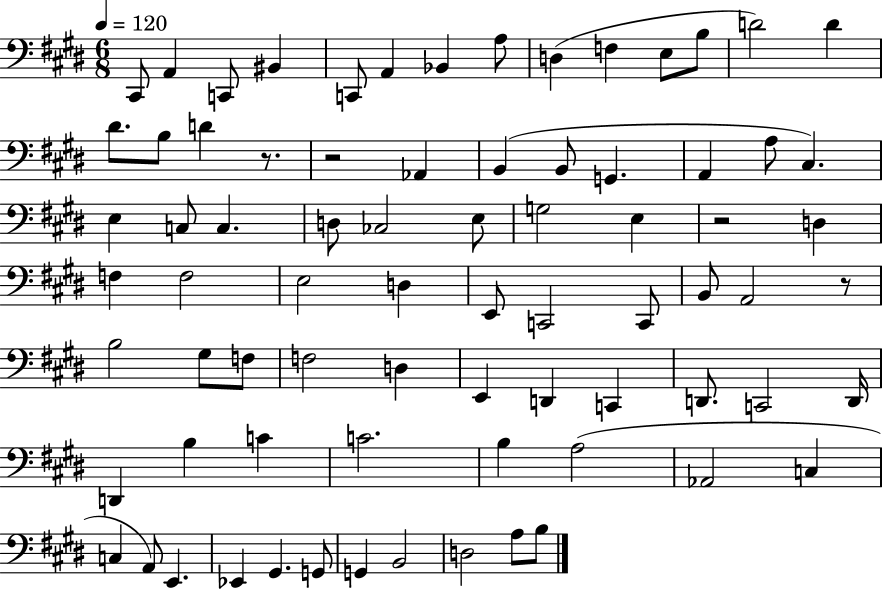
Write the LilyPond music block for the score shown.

{
  \clef bass
  \numericTimeSignature
  \time 6/8
  \key e \major
  \tempo 4 = 120
  cis,8 a,4 c,8 bis,4 | c,8 a,4 bes,4 a8 | d4( f4 e8 b8 | d'2) d'4 | \break dis'8. b8 d'4 r8. | r2 aes,4 | b,4( b,8 g,4. | a,4 a8 cis4.) | \break e4 c8 c4. | d8 ces2 e8 | g2 e4 | r2 d4 | \break f4 f2 | e2 d4 | e,8 c,2 c,8 | b,8 a,2 r8 | \break b2 gis8 f8 | f2 d4 | e,4 d,4 c,4 | d,8. c,2 d,16 | \break d,4 b4 c'4 | c'2. | b4 a2( | aes,2 c4 | \break c4 a,8) e,4. | ees,4 gis,4. g,8 | g,4 b,2 | d2 a8 b8 | \break \bar "|."
}